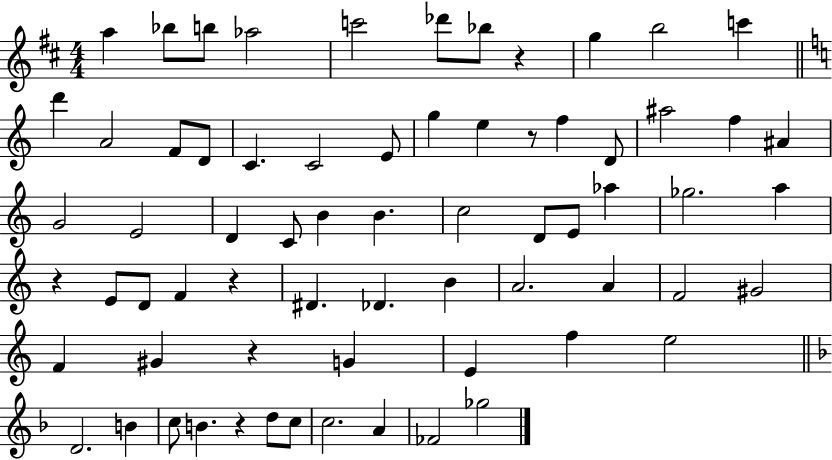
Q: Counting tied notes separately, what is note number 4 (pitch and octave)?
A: Ab5